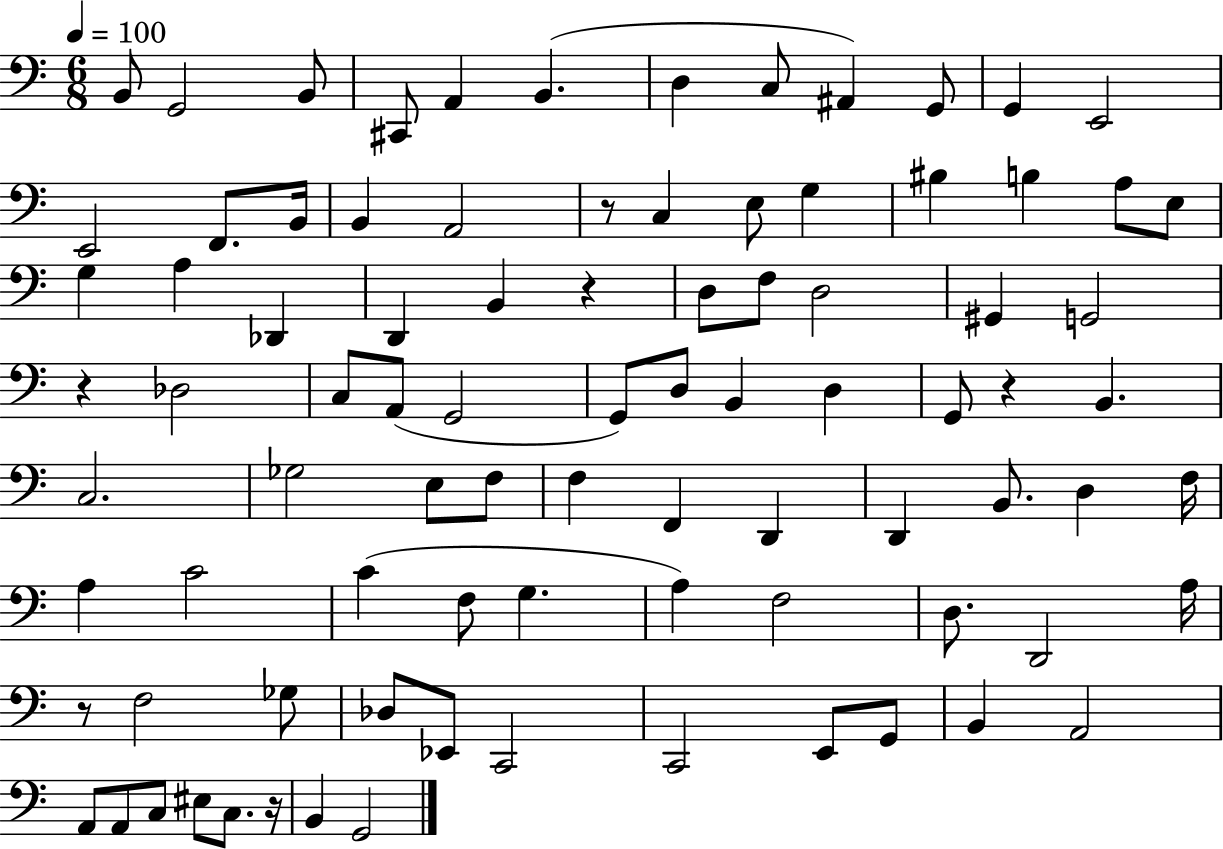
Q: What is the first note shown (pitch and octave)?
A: B2